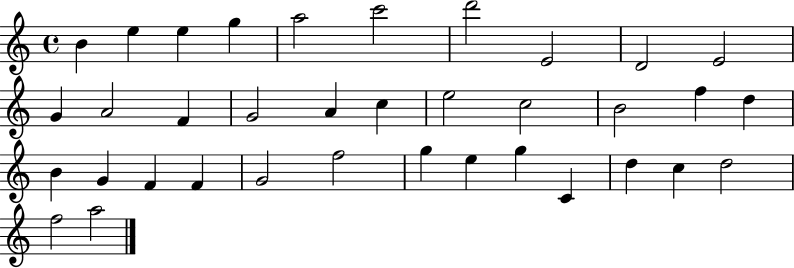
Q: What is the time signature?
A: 4/4